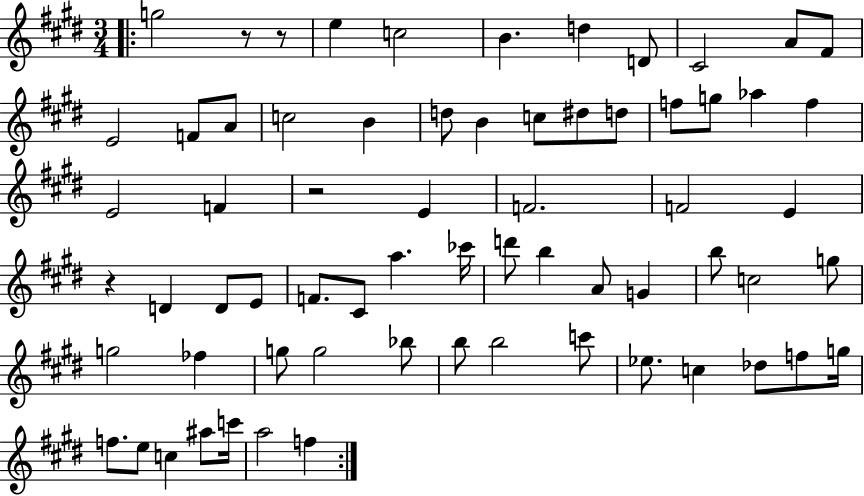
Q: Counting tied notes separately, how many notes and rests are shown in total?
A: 67